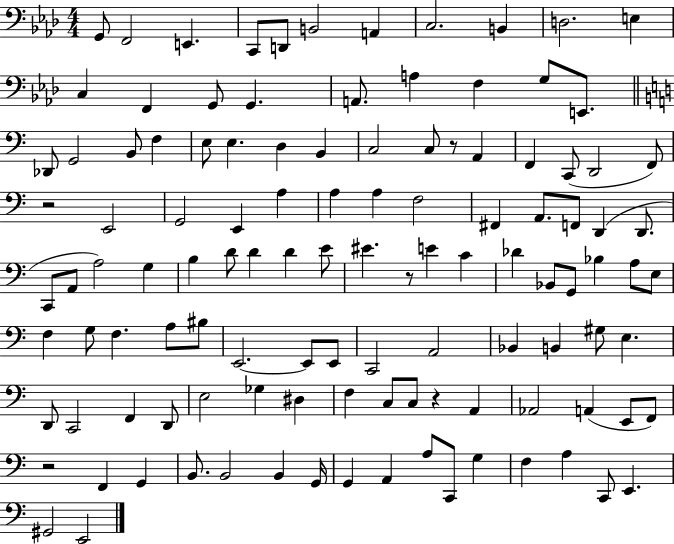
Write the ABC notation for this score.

X:1
T:
M:4/4
L:1/8
K:Ab clef=bass
G,, F,,4 =E,,3 | C,, =D,, =B,,4 =A,,2 | C,6 =B,,2 | =D,6 =E,2 |
C,2 F,,2 G,, G,,3 | =A,,3/2 =A,2 F,2 G, =E,,3/2 ||
K:C clef=bass
_D,, G,,4 B,, F,2 | E, E,3 D,2 B,,2 | C,4 C, z A,,2 | F,,2 (C,, D,,4 F,,) |
z4 E,,4 | G,,4 E,,2 A,2 | A,2 A,2 F,4 | ^F,,2 A,,3/2 =F,, (D,,2 D,,3/2 |
C,, A,, A,4) G,2 | B,2 D D2 D2 E | ^E3 z =E2 C2 | _D2 _B,, G,, _B,2 A, E, |
F,2 G, F,3 A, ^B, | E,,6- E,, E,, | C,,4 A,,4 | _B,,2 =B,,2 ^G, E,3 |
D,, C,,4 F,,2 D,, | E,4 _G,2 ^D,2 | F,2 C, C, z2 A,,2 | _A,,4 (=A,,2 E,, F,,) |
z4 F,,2 G,,2 | B,,3/2 B,,4 B,,2 G,,/2 | G,,2 A,,2 A, C,, G,2 | F,2 A,2 C,, E,,3 |
^G,,4 E,,4 |]